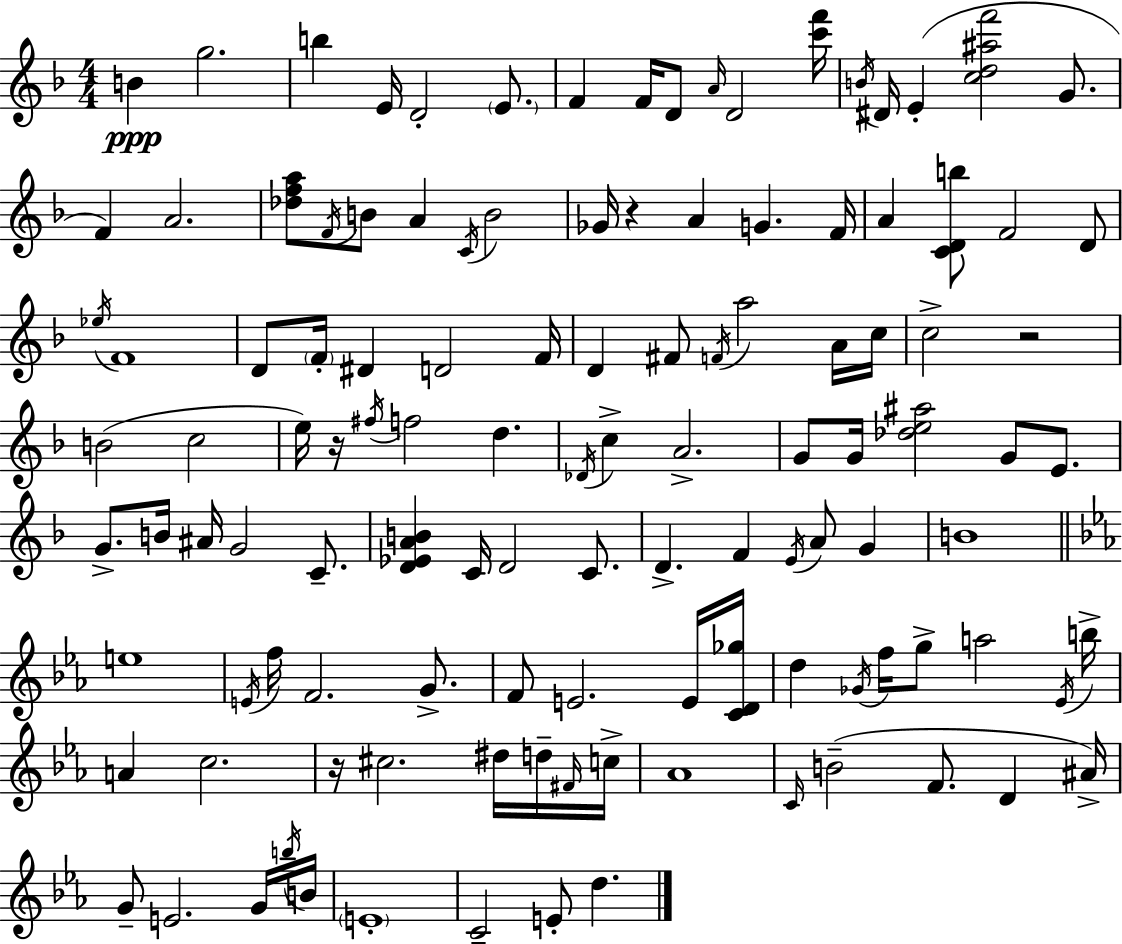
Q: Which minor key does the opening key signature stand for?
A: D minor